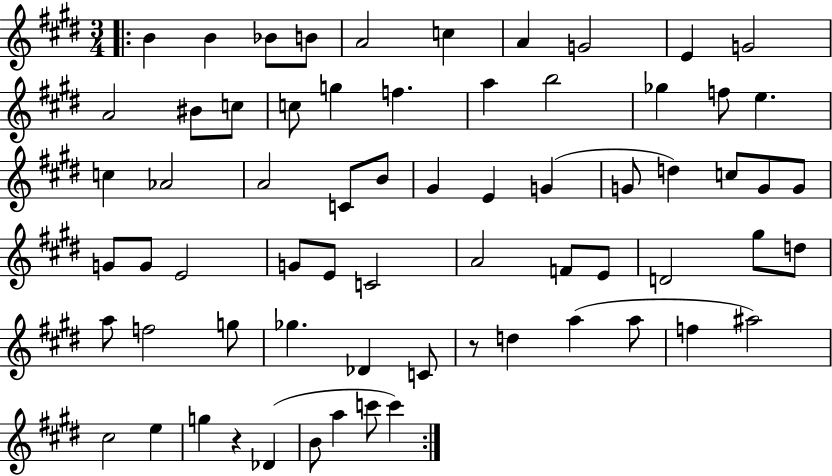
{
  \clef treble
  \numericTimeSignature
  \time 3/4
  \key e \major
  \repeat volta 2 { \bar ".|:" b'4 b'4 bes'8 b'8 | a'2 c''4 | a'4 g'2 | e'4 g'2 | \break a'2 bis'8 c''8 | c''8 g''4 f''4. | a''4 b''2 | ges''4 f''8 e''4. | \break c''4 aes'2 | a'2 c'8 b'8 | gis'4 e'4 g'4( | g'8 d''4) c''8 g'8 g'8 | \break g'8 g'8 e'2 | g'8 e'8 c'2 | a'2 f'8 e'8 | d'2 gis''8 d''8 | \break a''8 f''2 g''8 | ges''4. des'4 c'8 | r8 d''4 a''4( a''8 | f''4 ais''2) | \break cis''2 e''4 | g''4 r4 des'4( | b'8 a''4 c'''8 c'''4) | }
}